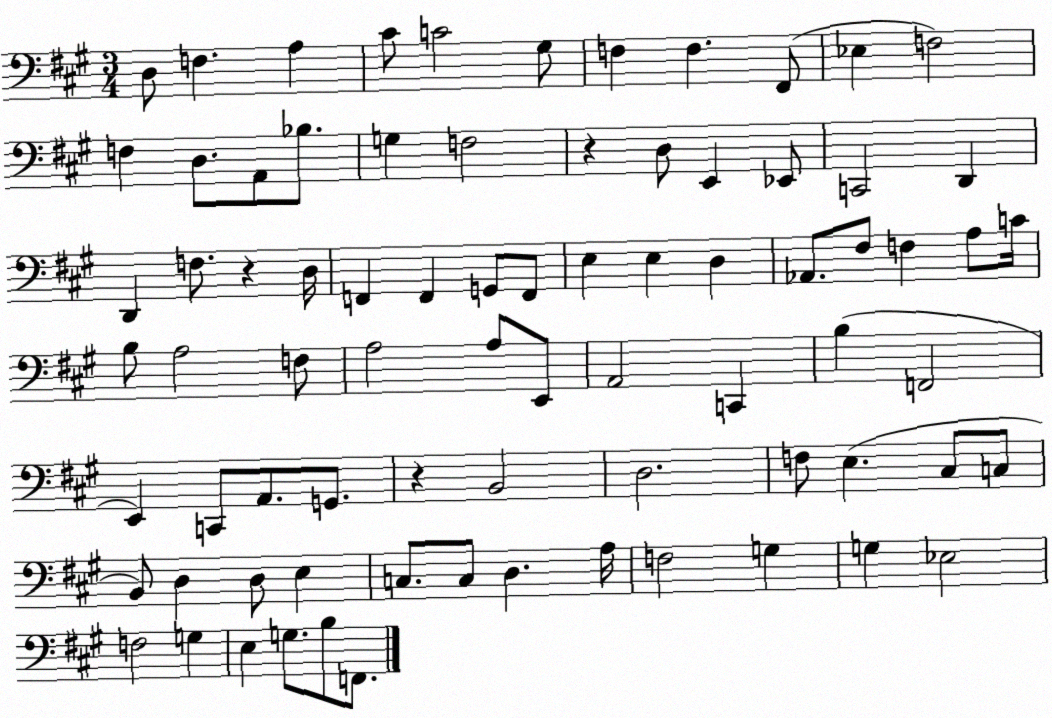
X:1
T:
M:3/4
L:1/8
K:A clef=bass
D, =F,3 A,2 | C =C4 G, | =F,2 =F,3 (^F,, | _E,2 =F,4) |
=F,2 D,3/2 A,, _B,3/2 | =G,2 =F,4 | z2 D, E,,2 _E,, | =C,,4 D,,2 |
D,,2 =F,3/2 z2 D,/2 | =F,,2 =F,,2 =G,, =F,, | E,2 E,2 D,2 | _A,,3/2 F, =F,2 =A, =C/2 |
B, A,4 =F, | A,4 A, E,, | A,,4 =C,,2 | (B,2 =F,,4 |
E,,2) =C,, A,,3/2 =G,,3/2 | z2 B,,4 | D,6 | =F, (E,3 C, =C, |
B,,) D,2 D, E,2 | =C,3/2 =C, D,3 A,/2 | =F,4 =G,2 | =G,2 _E,4 |
=F,4 =G,2 | E,2 =G,3/2 B, =F,,3/2 |]